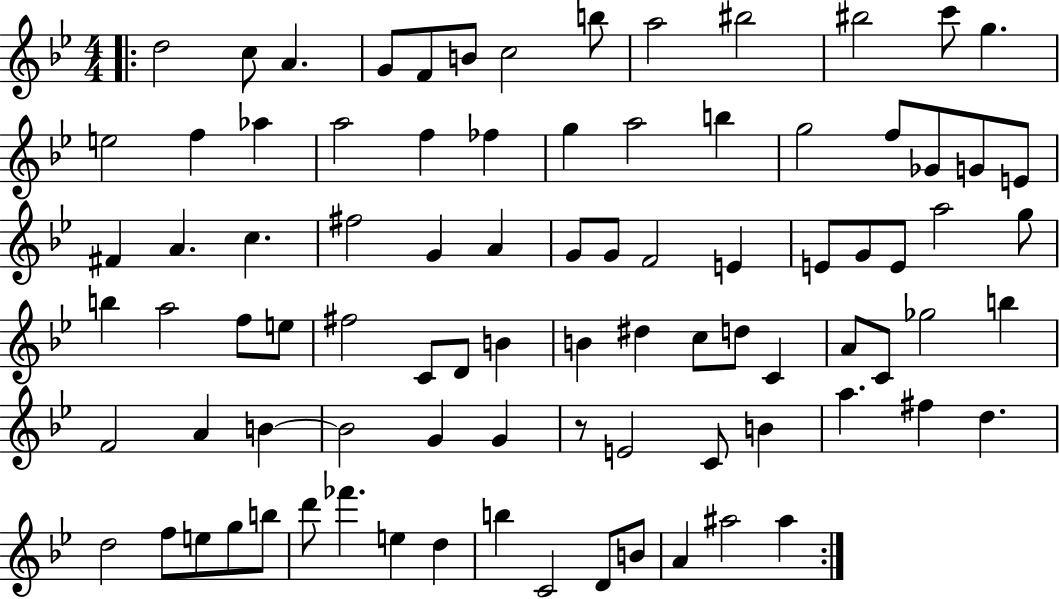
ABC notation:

X:1
T:
M:4/4
L:1/8
K:Bb
|: d4 c A3 | G F =B c4 =b | a4 ^b4 | ^b4 c' g3 |
=e4 f2 _a2 | a4 f2 _f2 | g2 a4 =b2 | g4 f _G =G =E |
^F2 A3 c3 | ^f4 G2 A2 | G G F4 =E2 | =E G =E a4 g |
=b2 a4 f =e | ^f4 C D =B2 | =B2 ^d2 c =d C2 | A C _g4 =b2 |
F4 A2 =B2- | =B4 G2 G2 | z =E4 C =B2 | a3 ^f2 d3 |
d4 f =e g =b | d' _f'3 =e2 d2 | =b2 C4 D =B | A2 ^a4 ^a2 :|